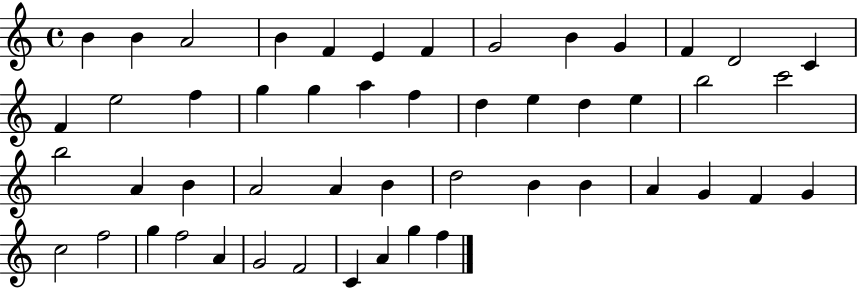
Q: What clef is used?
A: treble